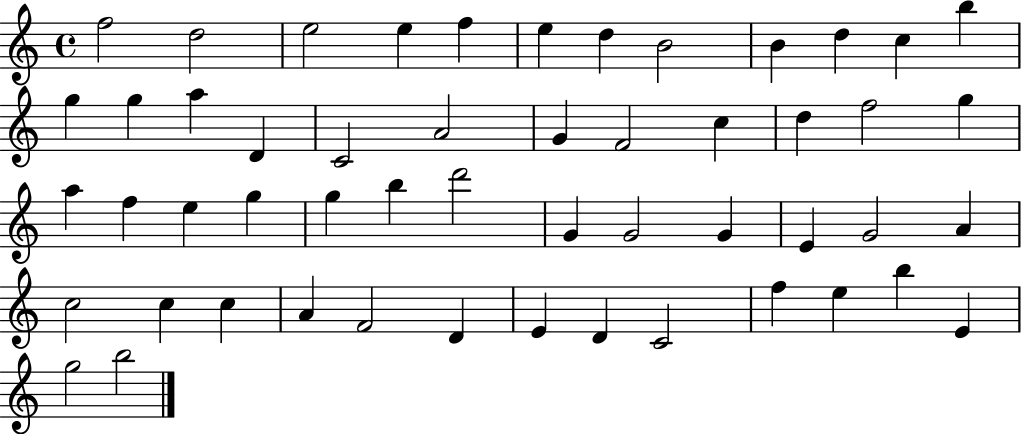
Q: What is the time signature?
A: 4/4